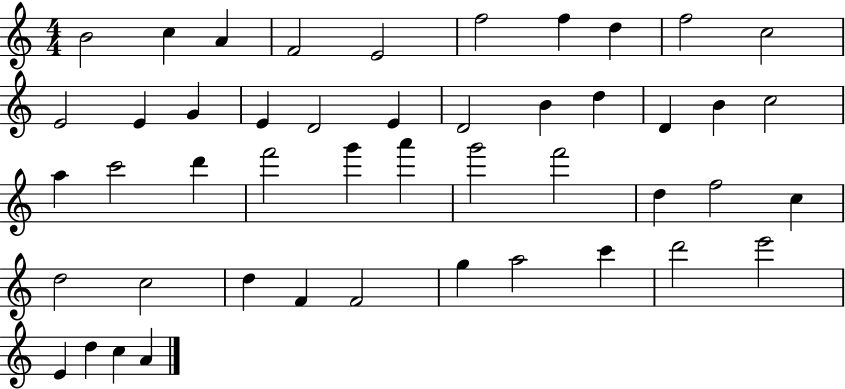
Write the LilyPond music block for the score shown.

{
  \clef treble
  \numericTimeSignature
  \time 4/4
  \key c \major
  b'2 c''4 a'4 | f'2 e'2 | f''2 f''4 d''4 | f''2 c''2 | \break e'2 e'4 g'4 | e'4 d'2 e'4 | d'2 b'4 d''4 | d'4 b'4 c''2 | \break a''4 c'''2 d'''4 | f'''2 g'''4 a'''4 | g'''2 f'''2 | d''4 f''2 c''4 | \break d''2 c''2 | d''4 f'4 f'2 | g''4 a''2 c'''4 | d'''2 e'''2 | \break e'4 d''4 c''4 a'4 | \bar "|."
}